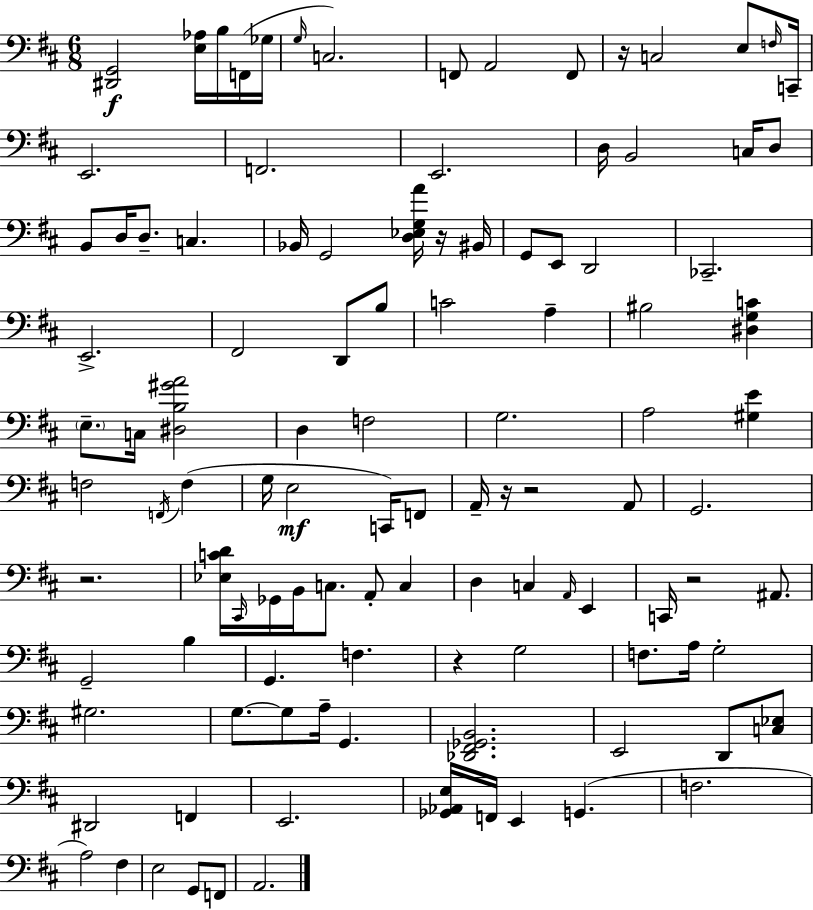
[D#2,G2]/h [E3,Ab3]/s B3/s F2/s Gb3/s {G3/s} C3/h. F2/e A2/h F2/e R/s C3/h E3/e {F3/s} C2/s E2/h. F2/h. E2/h. D3/s B2/h C3/s D3/e B2/e D3/s D3/e. C3/q. Bb2/s G2/h [D3,Eb3,G3,A4]/s R/s B#2/s G2/e E2/e D2/h Cb2/h. E2/h. F#2/h D2/e B3/e C4/h A3/q B#3/h [D#3,G3,C4]/q E3/e. C3/s [D#3,B3,G#4,A4]/h D3/q F3/h G3/h. A3/h [G#3,E4]/q F3/h {F2/s} F3/q G3/s E3/h C2/s F2/e A2/s R/s R/h A2/e G2/h. R/h. [Eb3,C4,D4]/s {C#2/s} Gb2/s B2/s C3/e. A2/e C3/q D3/q C3/q {A2/s} E2/q C2/s R/h A#2/e. G2/h B3/q G2/q. F3/q. R/q G3/h F3/e. A3/s G3/h G#3/h. G3/e. G3/e A3/s G2/q. [Db2,F#2,Gb2,B2]/h. E2/h D2/e [C3,Eb3]/e D#2/h F2/q E2/h. [Gb2,Ab2,E3]/s F2/s E2/q G2/q. F3/h. A3/h F#3/q E3/h G2/e F2/e A2/h.